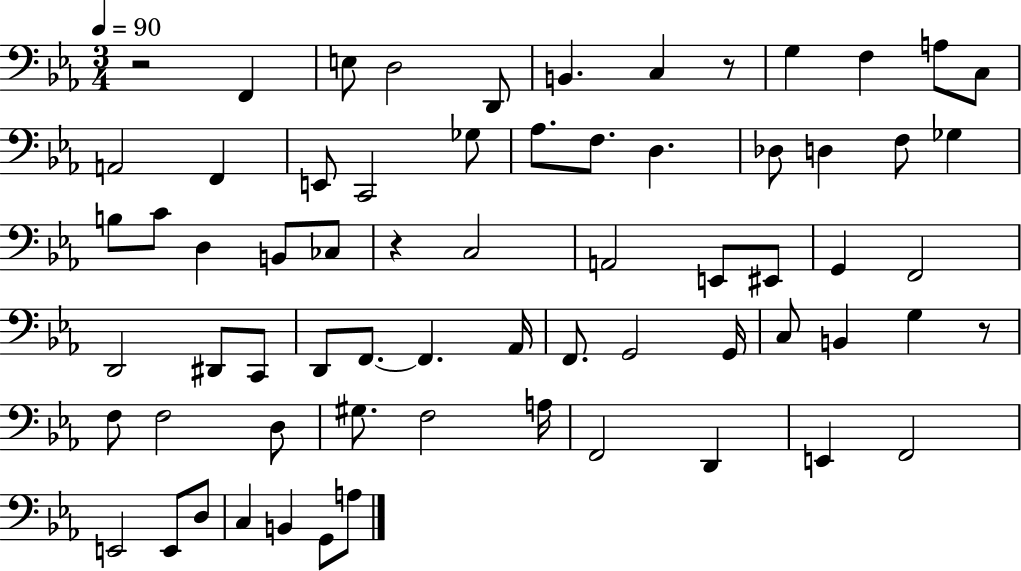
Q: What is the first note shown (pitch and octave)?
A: F2